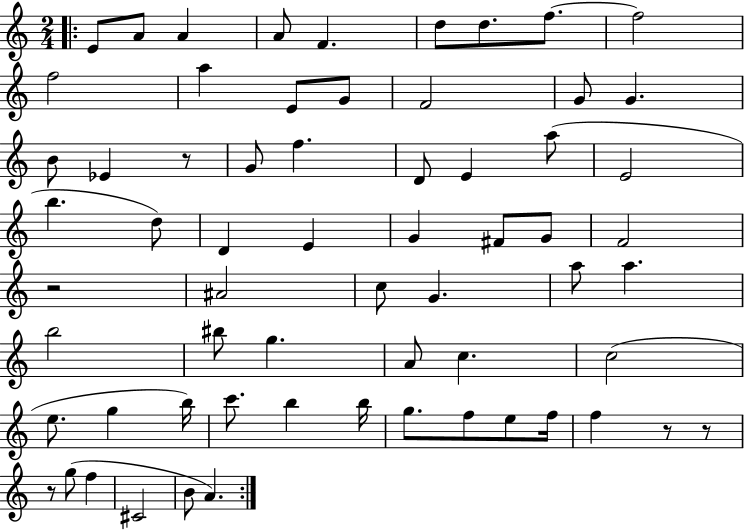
{
  \clef treble
  \numericTimeSignature
  \time 2/4
  \key c \major
  \repeat volta 2 { \bar ".|:" e'8 a'8 a'4 | a'8 f'4. | d''8 d''8. f''8.~ | f''2 | \break f''2 | a''4 e'8 g'8 | f'2 | g'8 g'4. | \break b'8 ees'4 r8 | g'8 f''4. | d'8 e'4 a''8( | e'2 | \break b''4. d''8) | d'4 e'4 | g'4 fis'8 g'8 | f'2 | \break r2 | ais'2 | c''8 g'4. | a''8 a''4. | \break b''2 | bis''8 g''4. | a'8 c''4. | c''2( | \break e''8. g''4 b''16) | c'''8. b''4 b''16 | g''8. f''8 e''8 f''16 | f''4 r8 r8 | \break r8 g''8( f''4 | cis'2 | b'8 a'4.) | }
}